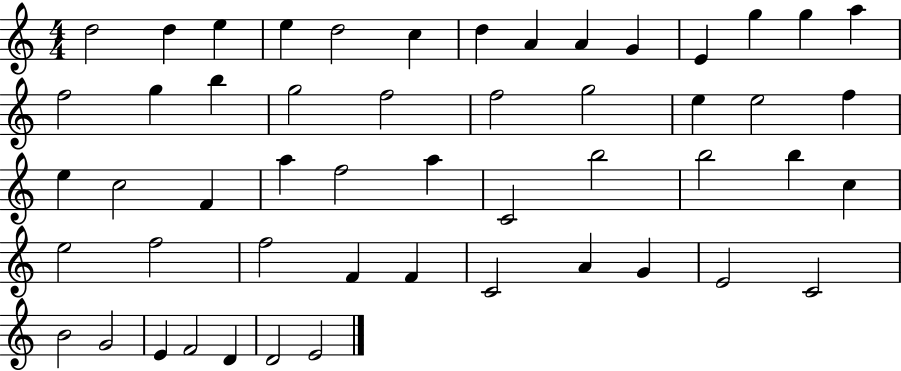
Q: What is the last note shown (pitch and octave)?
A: E4